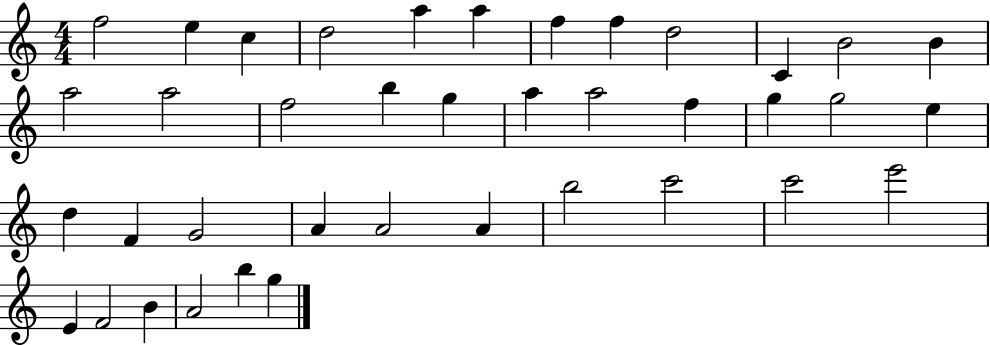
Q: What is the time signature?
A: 4/4